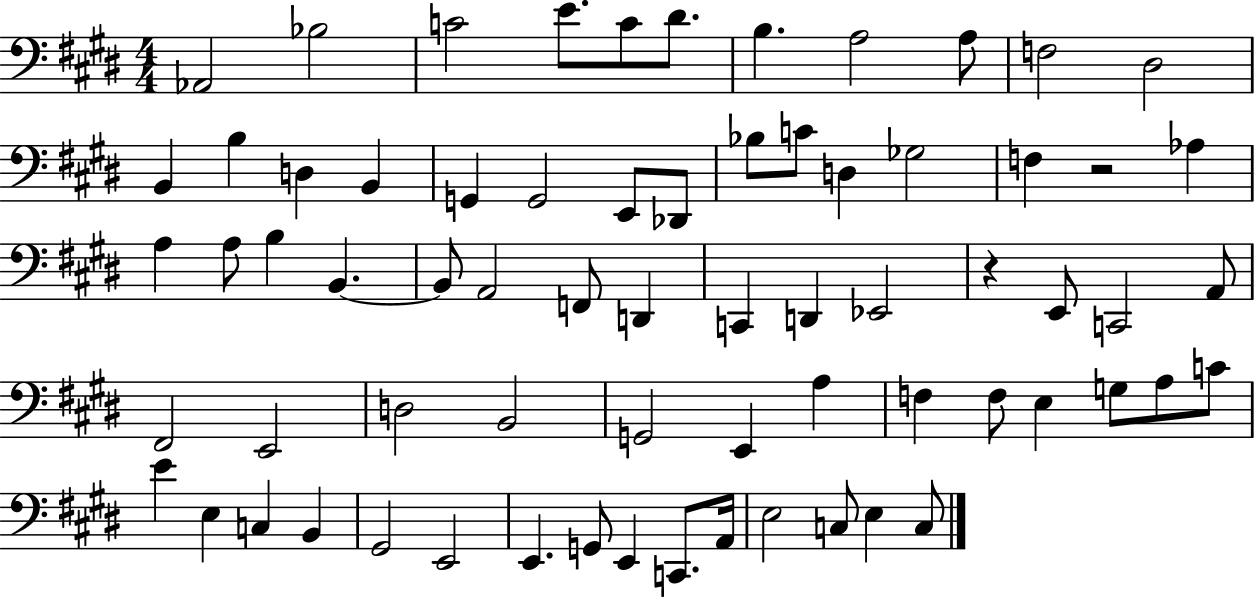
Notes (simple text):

Ab2/h Bb3/h C4/h E4/e. C4/e D#4/e. B3/q. A3/h A3/e F3/h D#3/h B2/q B3/q D3/q B2/q G2/q G2/h E2/e Db2/e Bb3/e C4/e D3/q Gb3/h F3/q R/h Ab3/q A3/q A3/e B3/q B2/q. B2/e A2/h F2/e D2/q C2/q D2/q Eb2/h R/q E2/e C2/h A2/e F#2/h E2/h D3/h B2/h G2/h E2/q A3/q F3/q F3/e E3/q G3/e A3/e C4/e E4/q E3/q C3/q B2/q G#2/h E2/h E2/q. G2/e E2/q C2/e. A2/s E3/h C3/e E3/q C3/e